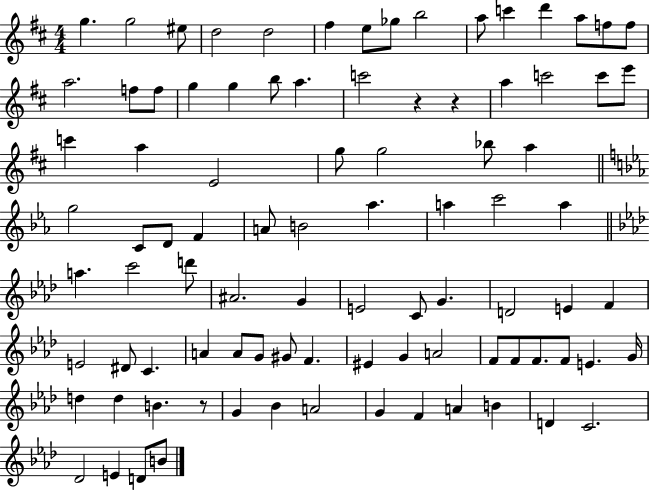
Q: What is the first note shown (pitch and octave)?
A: G5